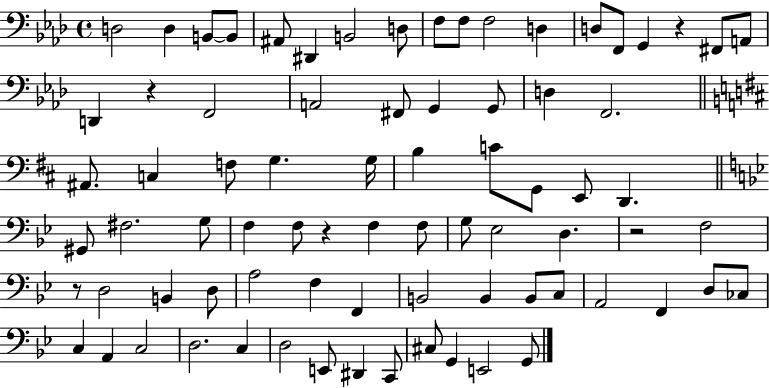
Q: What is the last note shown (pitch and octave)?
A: G2